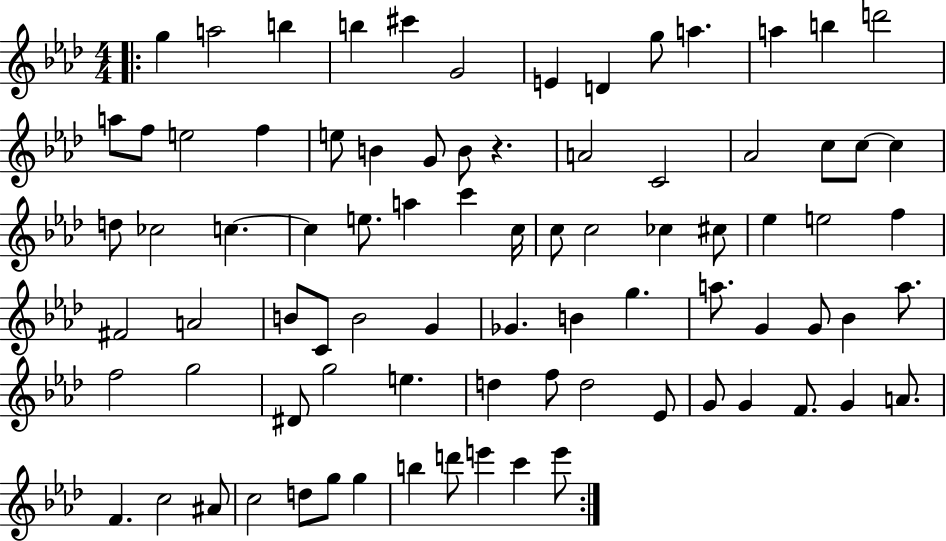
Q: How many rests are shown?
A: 1